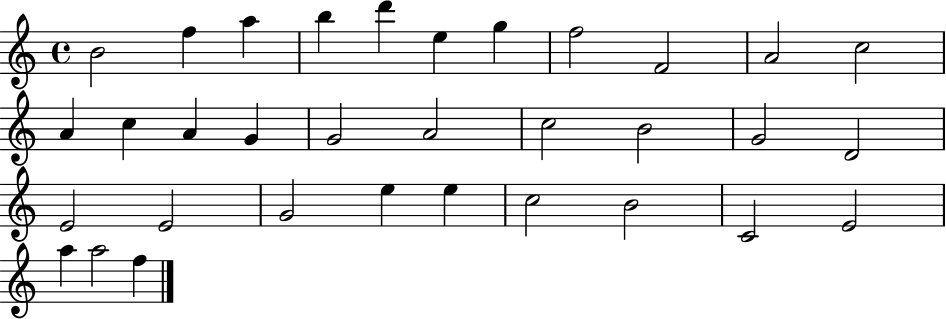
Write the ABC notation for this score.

X:1
T:
M:C
L:1/8
K:C
B4 f2 a2 | b2 d'2 e2 g2 | f4 F4 | A4 c4 |
A2 c2 A2 G2 | G4 A4 | c4 B4 | G4 D4 |
E4 E4 | G4 e2 e2 | c4 B4 | C4 E4 |
a2 a4 f2 |]